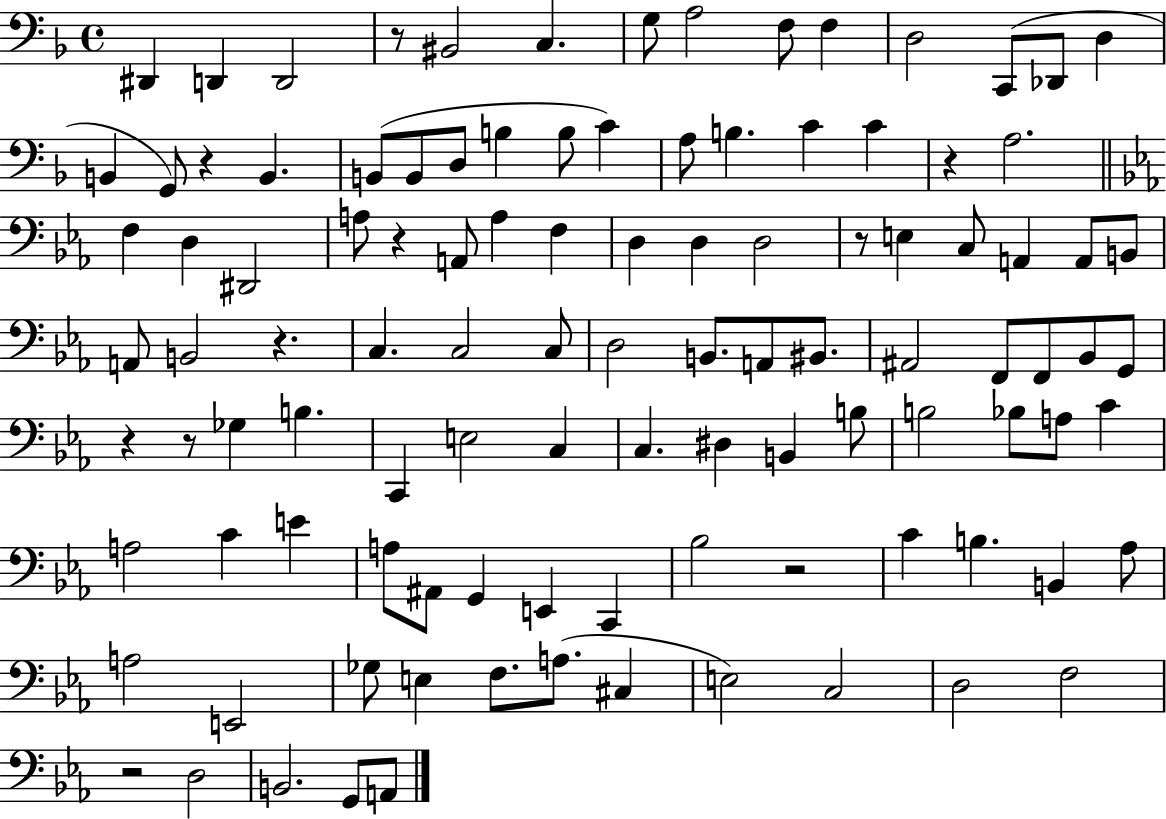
{
  \clef bass
  \time 4/4
  \defaultTimeSignature
  \key f \major
  dis,4 d,4 d,2 | r8 bis,2 c4. | g8 a2 f8 f4 | d2 c,8( des,8 d4 | \break b,4 g,8) r4 b,4. | b,8( b,8 d8 b4 b8 c'4) | a8 b4. c'4 c'4 | r4 a2. | \break \bar "||" \break \key c \minor f4 d4 dis,2 | a8 r4 a,8 a4 f4 | d4 d4 d2 | r8 e4 c8 a,4 a,8 b,8 | \break a,8 b,2 r4. | c4. c2 c8 | d2 b,8. a,8 bis,8. | ais,2 f,8 f,8 bes,8 g,8 | \break r4 r8 ges4 b4. | c,4 e2 c4 | c4. dis4 b,4 b8 | b2 bes8 a8 c'4 | \break a2 c'4 e'4 | a8 ais,8 g,4 e,4 c,4 | bes2 r2 | c'4 b4. b,4 aes8 | \break a2 e,2 | ges8 e4 f8. a8.( cis4 | e2) c2 | d2 f2 | \break r2 d2 | b,2. g,8 a,8 | \bar "|."
}